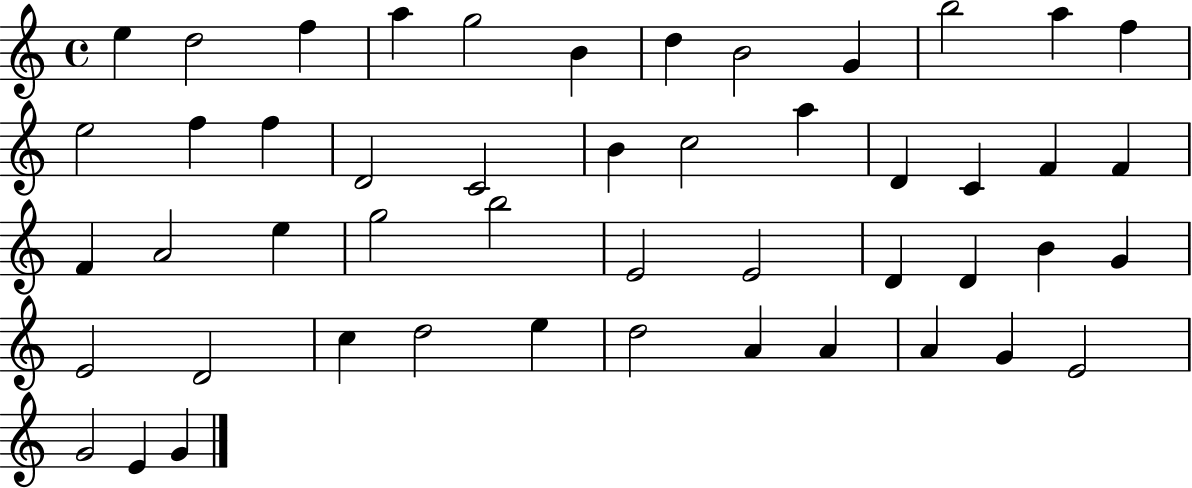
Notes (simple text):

E5/q D5/h F5/q A5/q G5/h B4/q D5/q B4/h G4/q B5/h A5/q F5/q E5/h F5/q F5/q D4/h C4/h B4/q C5/h A5/q D4/q C4/q F4/q F4/q F4/q A4/h E5/q G5/h B5/h E4/h E4/h D4/q D4/q B4/q G4/q E4/h D4/h C5/q D5/h E5/q D5/h A4/q A4/q A4/q G4/q E4/h G4/h E4/q G4/q